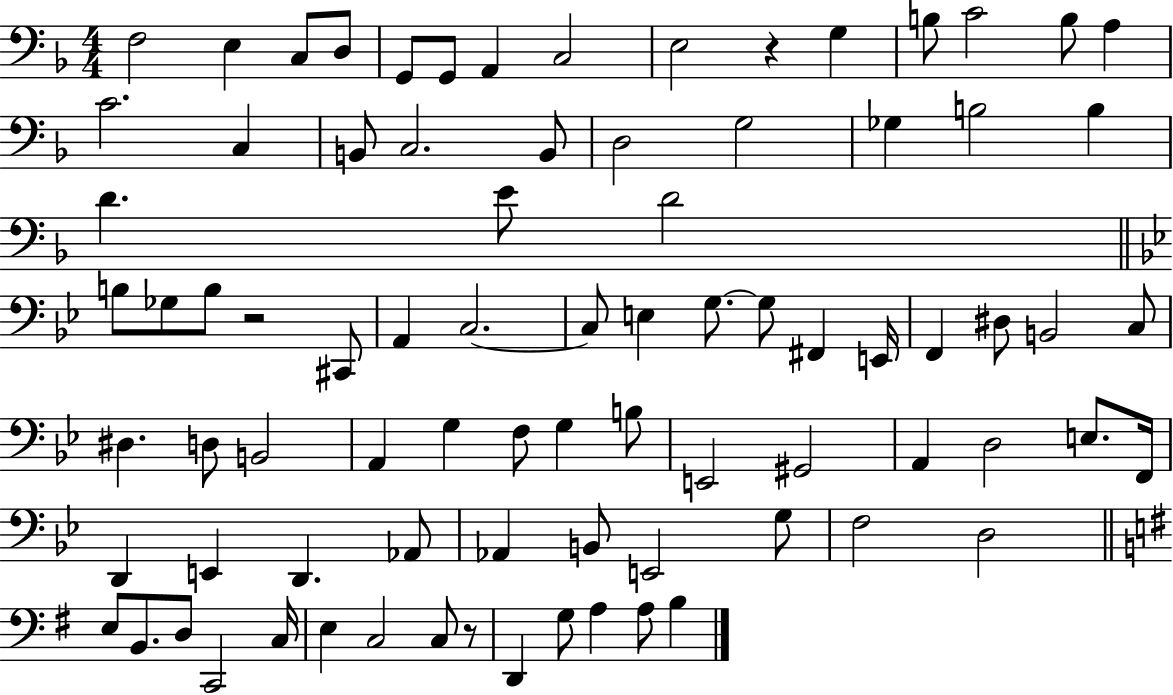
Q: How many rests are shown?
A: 3